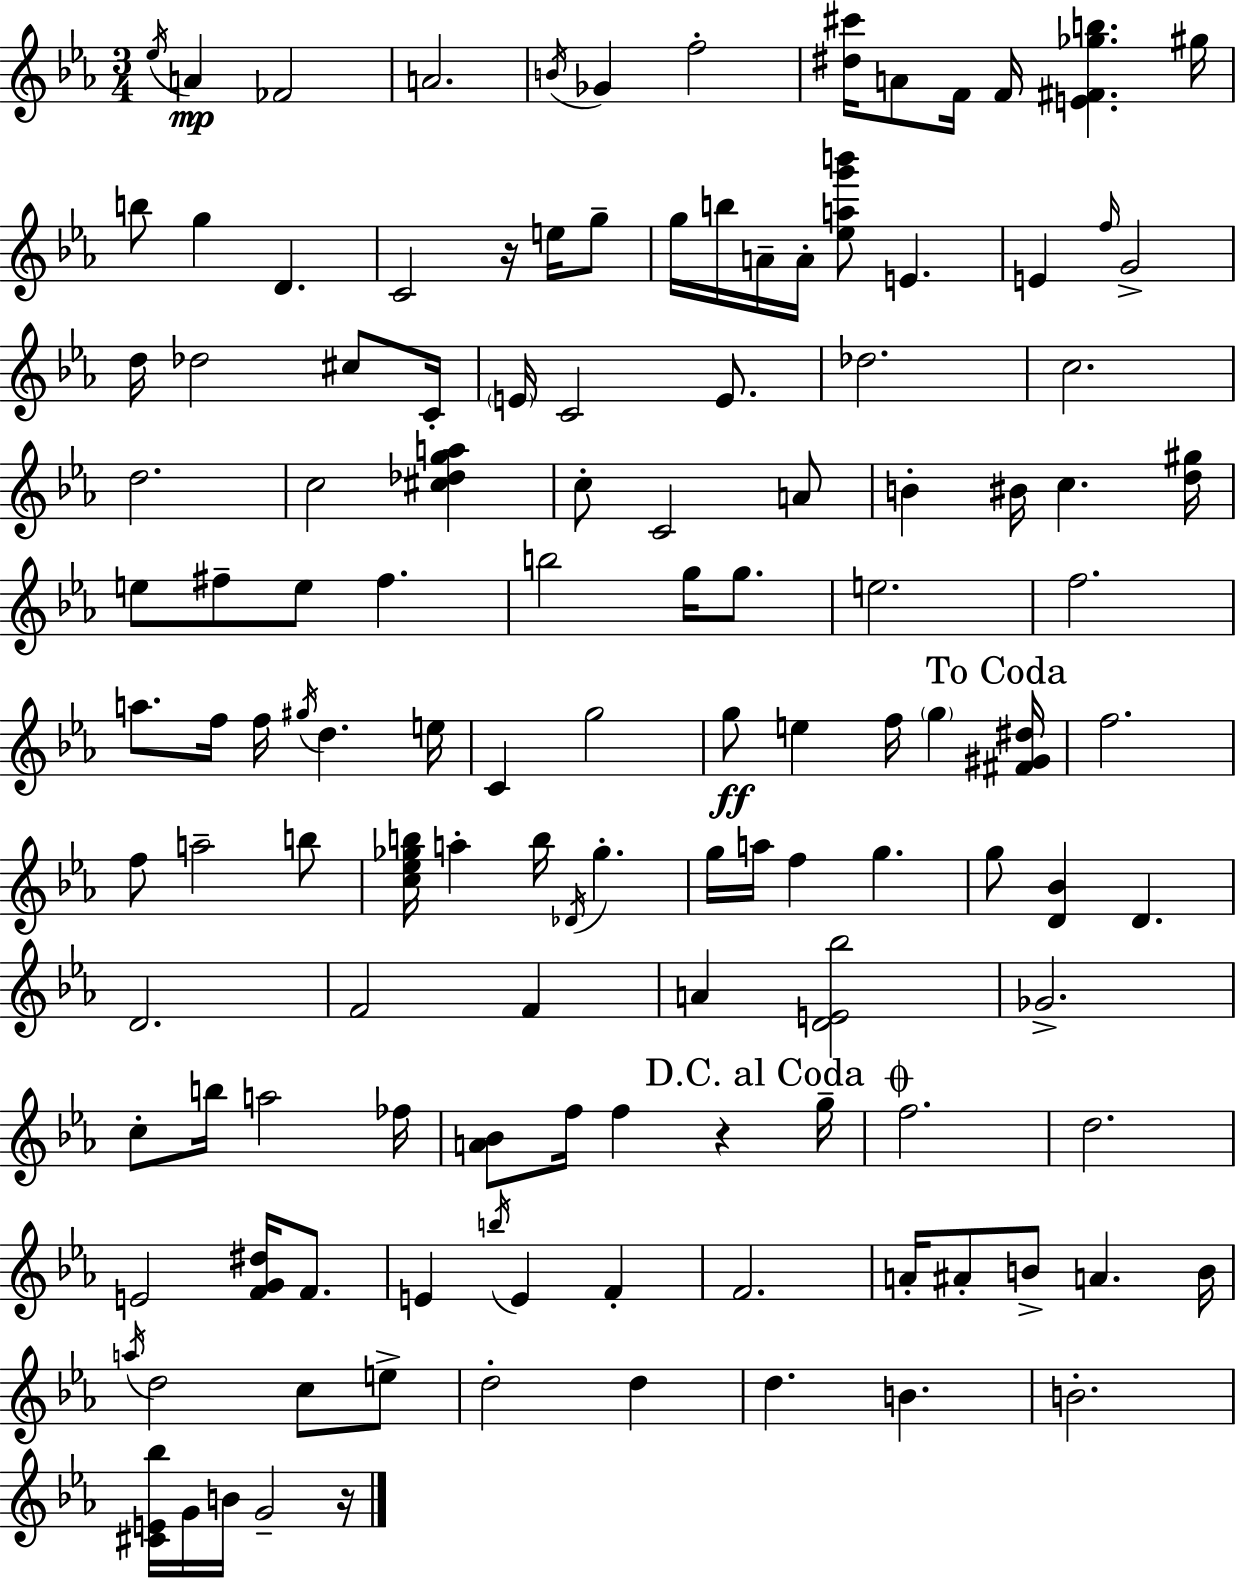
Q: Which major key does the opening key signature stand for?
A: Eb major